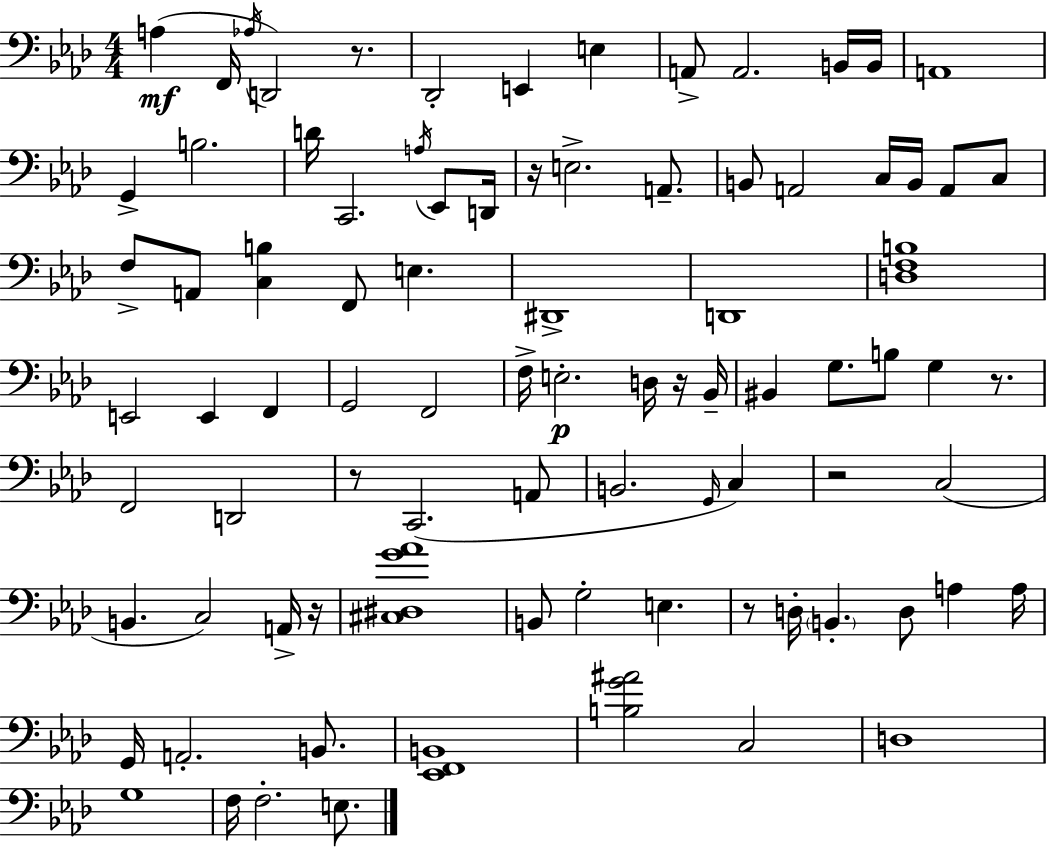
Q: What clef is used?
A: bass